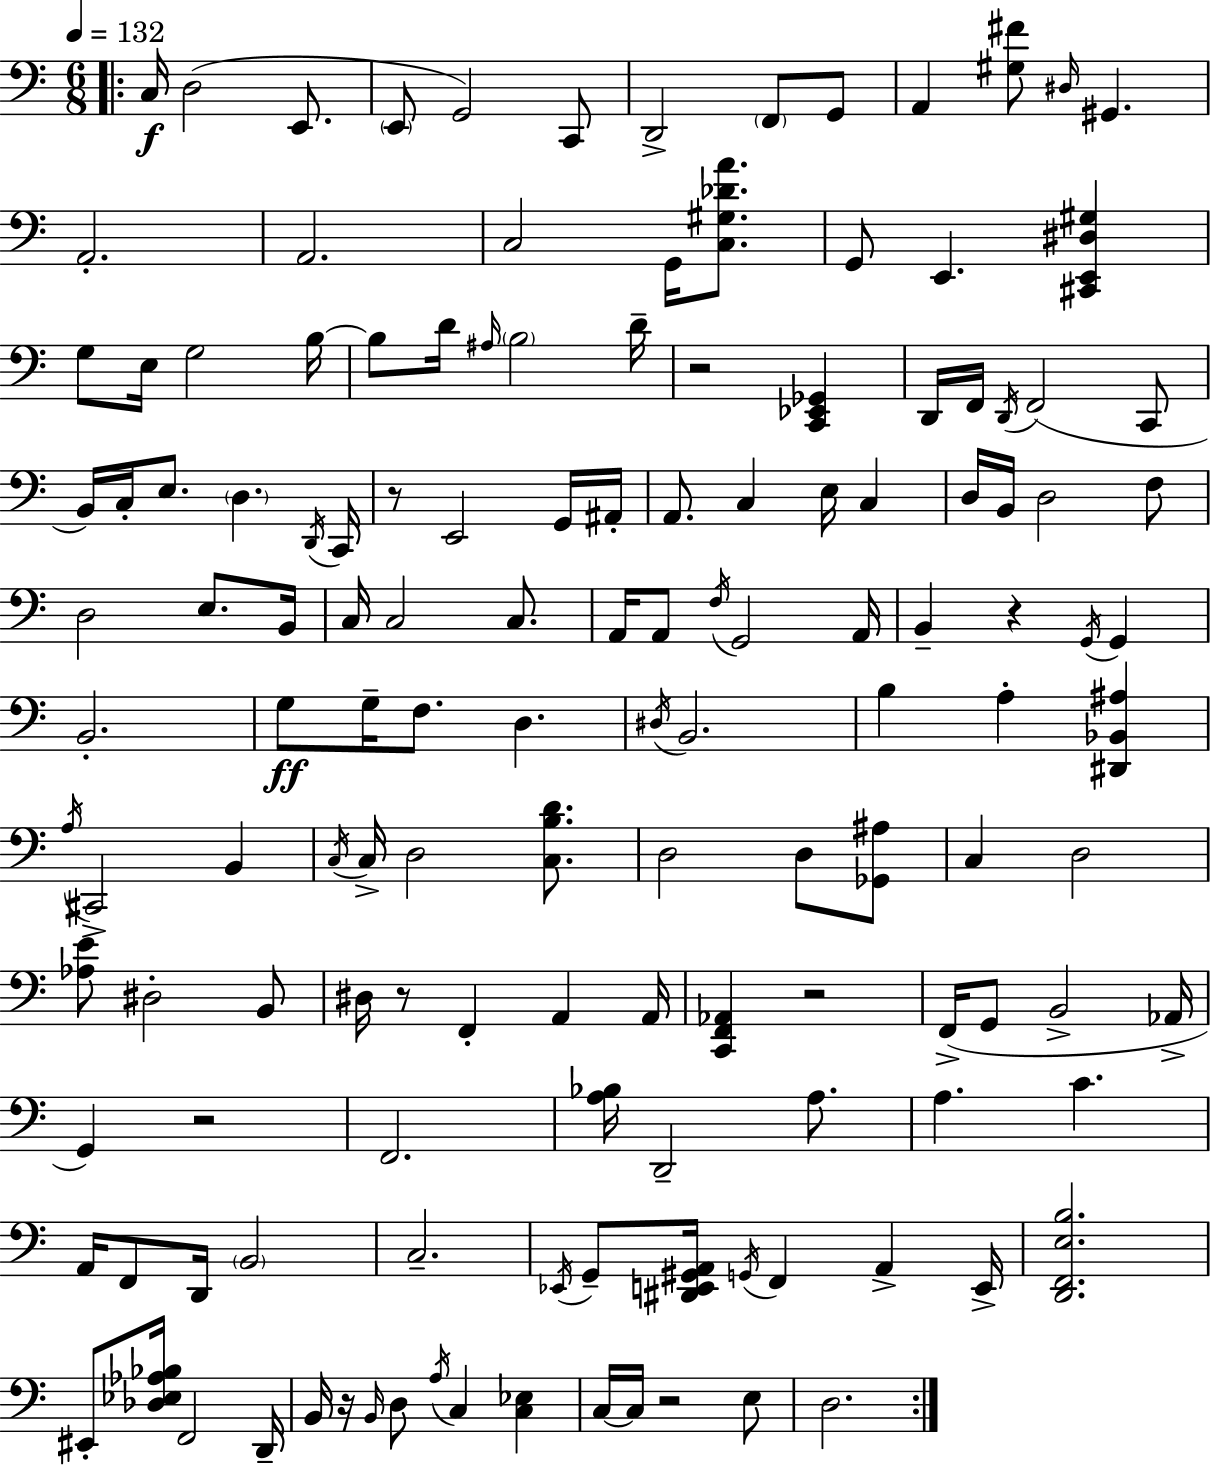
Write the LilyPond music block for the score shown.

{
  \clef bass
  \numericTimeSignature
  \time 6/8
  \key c \major
  \tempo 4 = 132
  \repeat volta 2 { \bar ".|:" c16\f d2( e,8. | \parenthesize e,8 g,2) c,8 | d,2-> \parenthesize f,8 g,8 | a,4 <gis fis'>8 \grace { dis16 } gis,4. | \break a,2.-. | a,2. | c2 g,16 <c gis des' a'>8. | g,8 e,4. <cis, e, dis gis>4 | \break g8 e16 g2 b16~ | b8 d'16 \grace { ais16 } \parenthesize b2 d'16-- | r2 <c, ees, ges,>4 | d,16 f,16 \acciaccatura { d,16 }( f,2 c,8 | \break b,16) c16-. e8. \parenthesize d4. \acciaccatura { d,16 } c,16 | r8 e,2 g,16 ais,16-. | a,8. c4 e16 c4 | d16 b,16 d2 f8 | \break d2 e8. b,16 | c16 c2 c8. | a,16 a,8 \acciaccatura { f16 } g,2 a,16 | b,4-- r4 \acciaccatura { g,16 } g,4 | \break b,2.-. | g8\ff g16-- f8. d4. | \acciaccatura { dis16 } b,2. | b4 a4-. <dis, bes, ais>4 | \break \acciaccatura { a16 } cis,2-> b,4 | \acciaccatura { c16 } c16-> d2 <c b d'>8. | d2 d8 <ges, ais>8 | c4 d2 | \break <aes e'>8 dis2-. b,8 | dis16 r8 f,4-. a,4 a,16 | <c, f, aes,>4 r2 | f,16->( g,8 b,2-> aes,16-> | \break g,4) r2 | f,2. | <a bes>16 d,2-- a8. | a4. c'4. | \break a,16 f,8 d,16 \parenthesize b,2 | c2.-- | \acciaccatura { ees,16 } g,8-- <dis, e, gis, a,>16 \acciaccatura { g,16 } f,4 a,4-> e,16-> | <d, f, e b>2. | \break eis,8-. <des ees aes bes>16 f,2 d,16-- | b,16 r16 \grace { b,16 } d8 \acciaccatura { a16 } c4 <c ees>4 | c16~ c16 r2 e8 | d2. | \break }
}